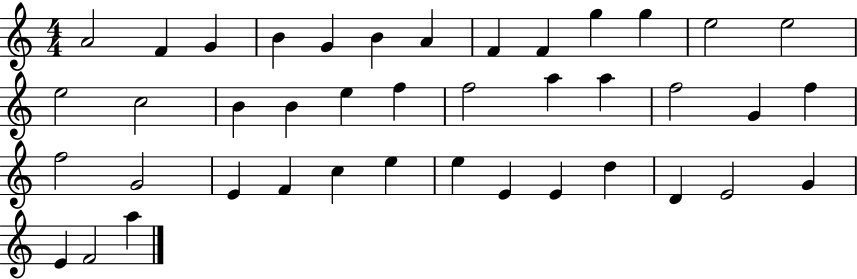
A4/h F4/q G4/q B4/q G4/q B4/q A4/q F4/q F4/q G5/q G5/q E5/h E5/h E5/h C5/h B4/q B4/q E5/q F5/q F5/h A5/q A5/q F5/h G4/q F5/q F5/h G4/h E4/q F4/q C5/q E5/q E5/q E4/q E4/q D5/q D4/q E4/h G4/q E4/q F4/h A5/q